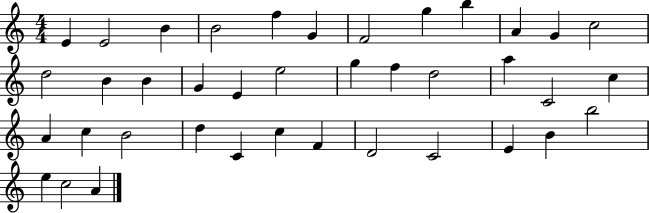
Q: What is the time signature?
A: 4/4